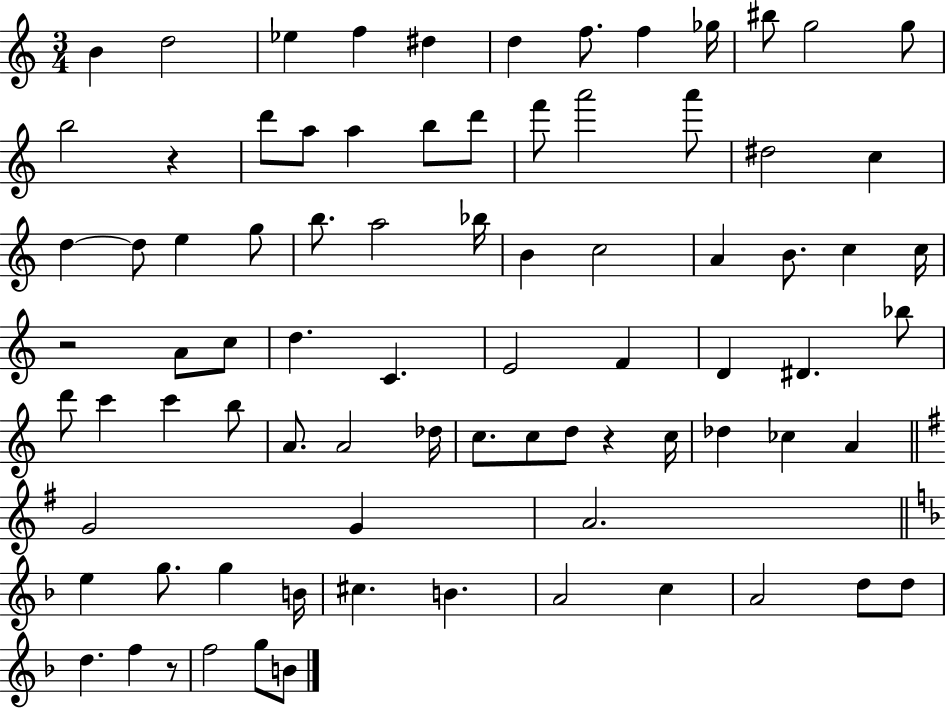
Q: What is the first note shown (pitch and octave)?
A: B4